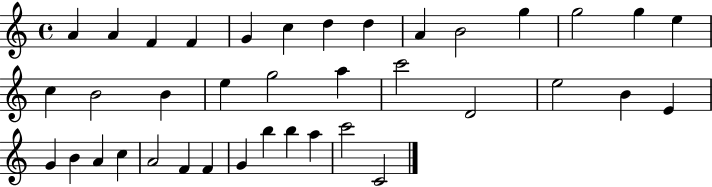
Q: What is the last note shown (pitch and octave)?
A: C4